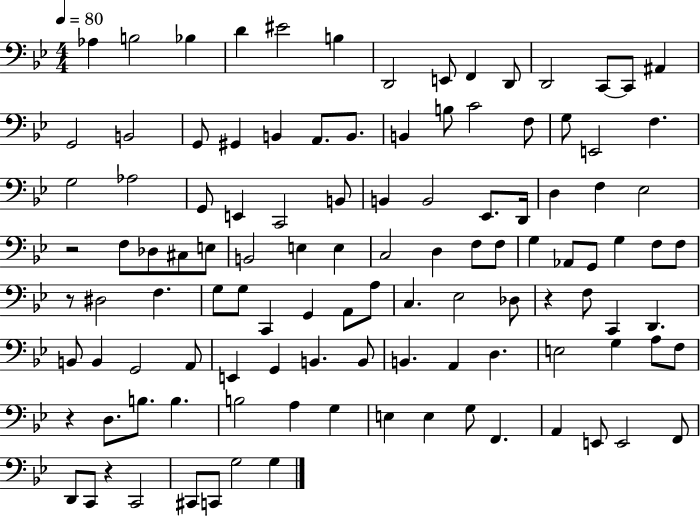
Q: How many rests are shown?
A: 5